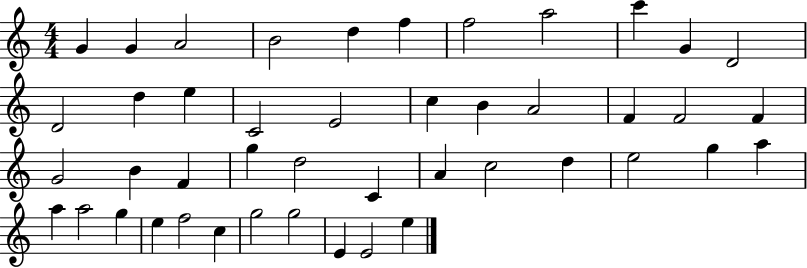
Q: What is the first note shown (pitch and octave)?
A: G4